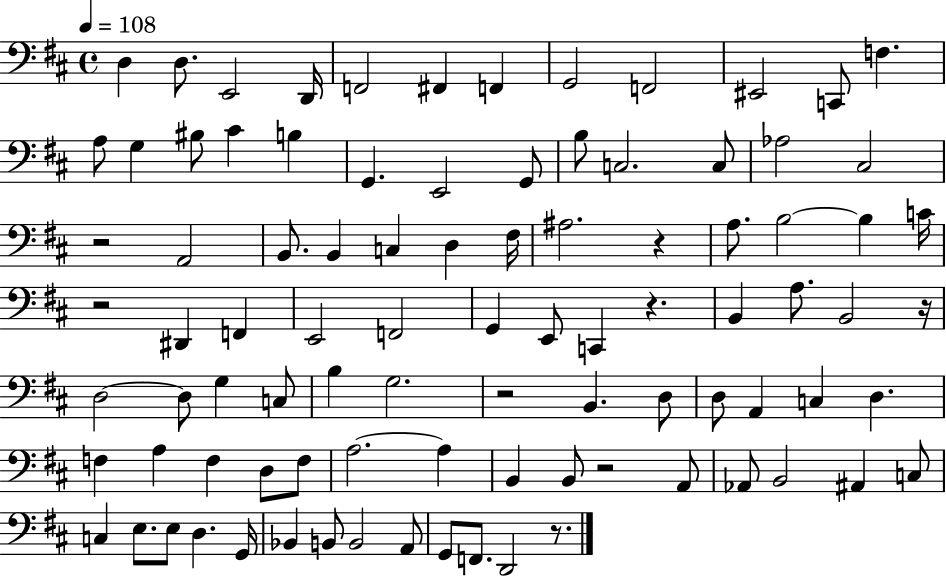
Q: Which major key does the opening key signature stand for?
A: D major